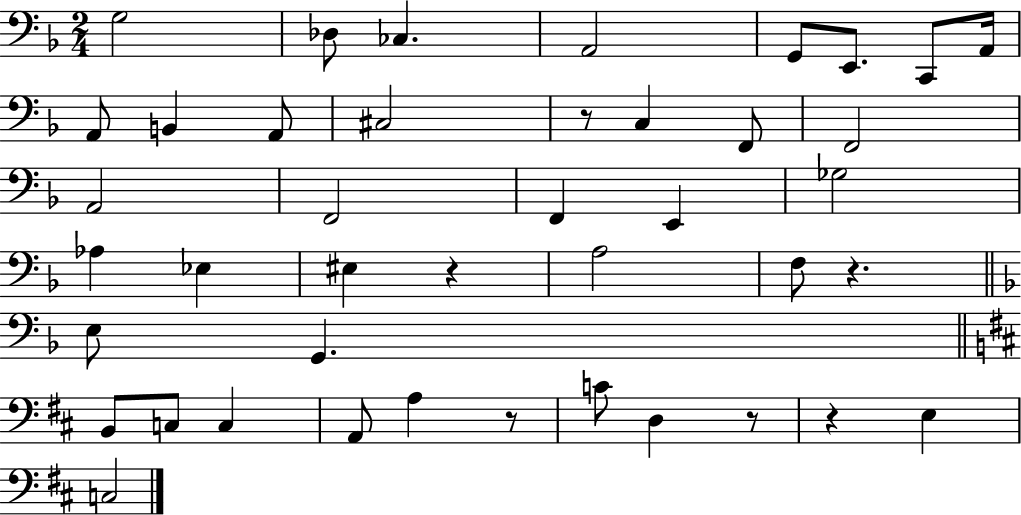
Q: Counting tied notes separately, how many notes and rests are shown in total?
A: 42